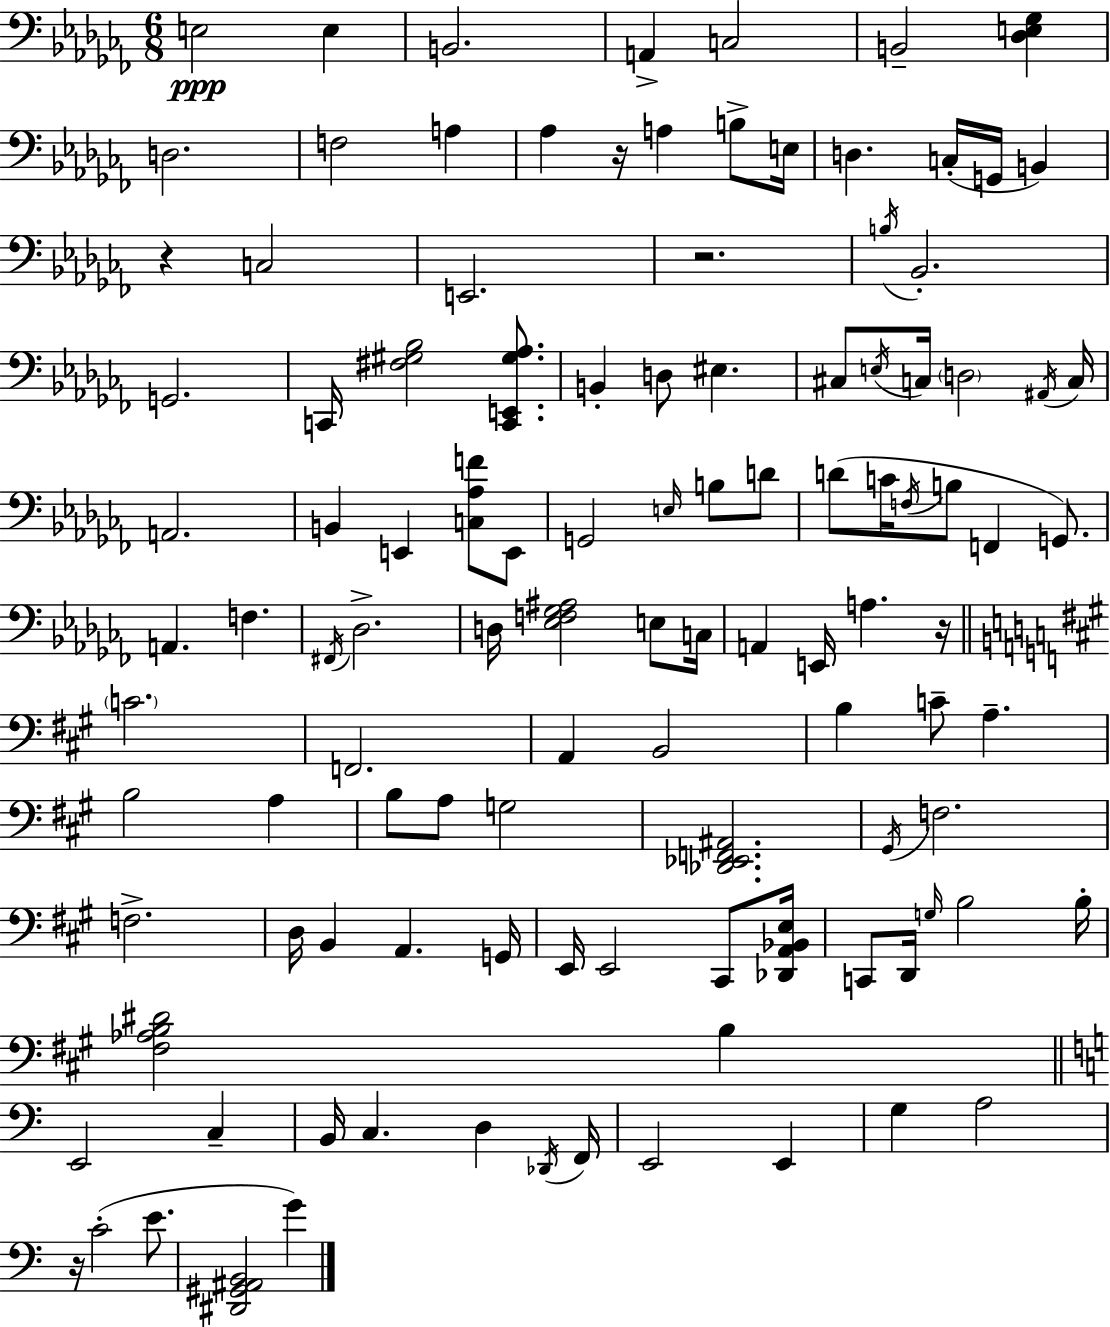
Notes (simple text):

E3/h E3/q B2/h. A2/q C3/h B2/h [Db3,E3,Gb3]/q D3/h. F3/h A3/q Ab3/q R/s A3/q B3/e E3/s D3/q. C3/s G2/s B2/q R/q C3/h E2/h. R/h. {B3/s} Bb2/h. G2/h. C2/s [F#3,G#3,Bb3]/h [C2,E2,G#3,Ab3]/e. B2/q D3/e E#3/q. C#3/e {E3/s} C3/s D3/h {A#2/s} C3/s A2/h. B2/q E2/q [C3,Ab3,F4]/e E2/e G2/h {E3/s} B3/e D4/e D4/e C4/s {F3/s} B3/e F2/q G2/e. A2/q. F3/q. {F#2/s} Db3/h. D3/s [Eb3,F3,Gb3,A#3]/h E3/e C3/s A2/q E2/s A3/q. R/s C4/h. F2/h. A2/q B2/h B3/q C4/e A3/q. B3/h A3/q B3/e A3/e G3/h [Db2,Eb2,F2,A#2]/h. {G#2/s} F3/h. F3/h. D3/s B2/q A2/q. G2/s E2/s E2/h C#2/e [Db2,A2,Bb2,E3]/s C2/e D2/s {G3/s} B3/h B3/s [F#3,Ab3,B3,D#4]/h B3/q E2/h C3/q B2/s C3/q. D3/q {Db2/s} F2/s E2/h E2/q G3/q A3/h R/s C4/h E4/e. [D#2,G#2,A#2,B2]/h G4/q